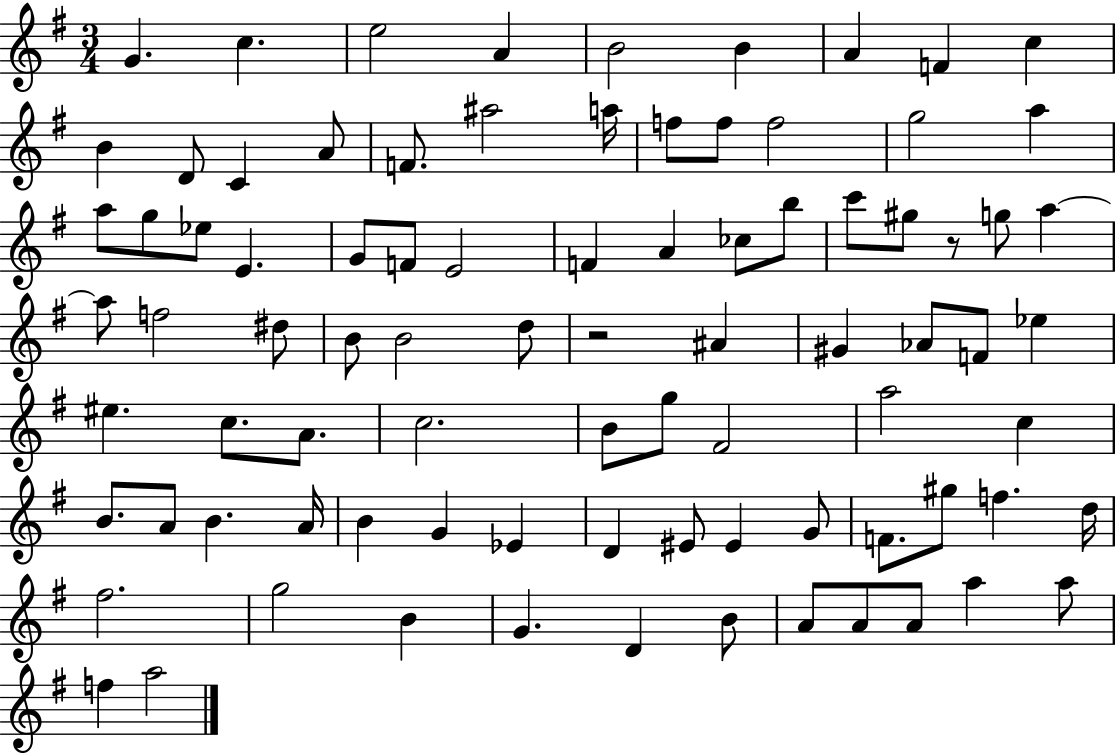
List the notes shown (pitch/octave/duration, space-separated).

G4/q. C5/q. E5/h A4/q B4/h B4/q A4/q F4/q C5/q B4/q D4/e C4/q A4/e F4/e. A#5/h A5/s F5/e F5/e F5/h G5/h A5/q A5/e G5/e Eb5/e E4/q. G4/e F4/e E4/h F4/q A4/q Cb5/e B5/e C6/e G#5/e R/e G5/e A5/q A5/e F5/h D#5/e B4/e B4/h D5/e R/h A#4/q G#4/q Ab4/e F4/e Eb5/q E#5/q. C5/e. A4/e. C5/h. B4/e G5/e F#4/h A5/h C5/q B4/e. A4/e B4/q. A4/s B4/q G4/q Eb4/q D4/q E#4/e E#4/q G4/e F4/e. G#5/e F5/q. D5/s F#5/h. G5/h B4/q G4/q. D4/q B4/e A4/e A4/e A4/e A5/q A5/e F5/q A5/h